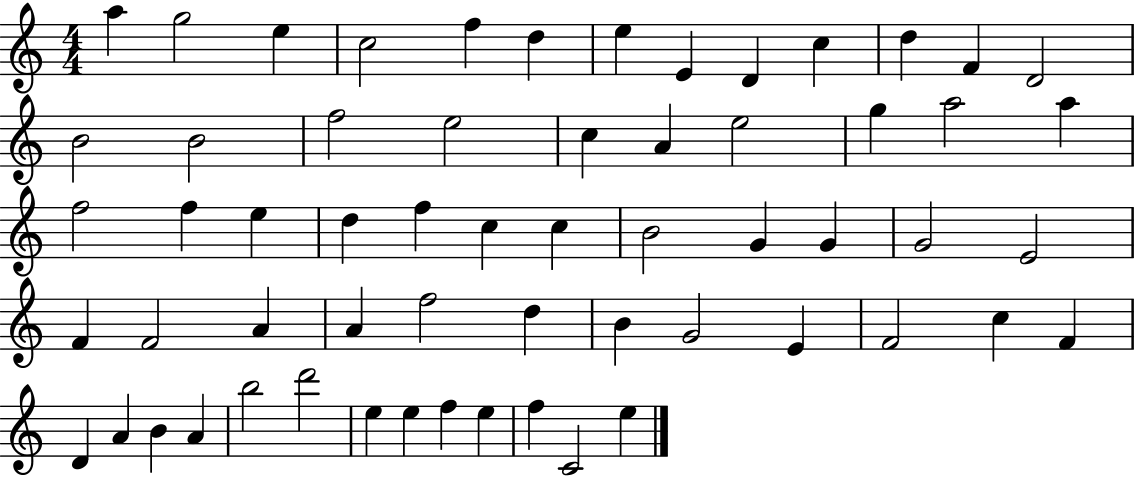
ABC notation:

X:1
T:
M:4/4
L:1/8
K:C
a2 g4 e2 | c4 f2 d2 | e2 E2 D2 c2 | d2 F2 D4 |
B4 B4 | f4 e4 | c2 A2 e4 | g2 a4 a2 |
f4 f2 e2 | d2 f2 c2 c2 | B4 G2 G2 | G4 E4 |
F2 F4 A2 | A2 f4 d2 | B2 G4 E2 | F4 c2 F2 |
D2 A2 B2 A2 | b4 d'4 | e2 e2 f2 e2 | f2 C4 e2 |]